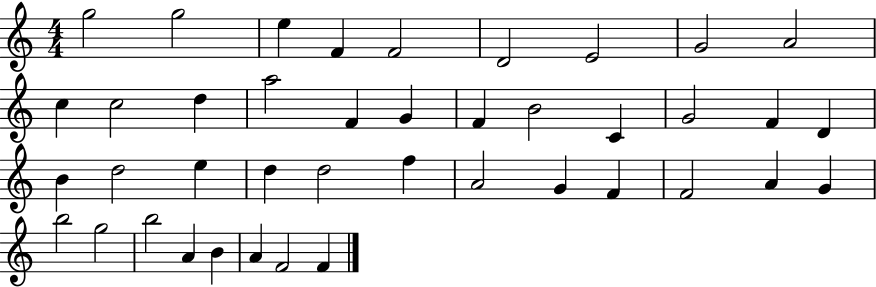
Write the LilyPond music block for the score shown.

{
  \clef treble
  \numericTimeSignature
  \time 4/4
  \key c \major
  g''2 g''2 | e''4 f'4 f'2 | d'2 e'2 | g'2 a'2 | \break c''4 c''2 d''4 | a''2 f'4 g'4 | f'4 b'2 c'4 | g'2 f'4 d'4 | \break b'4 d''2 e''4 | d''4 d''2 f''4 | a'2 g'4 f'4 | f'2 a'4 g'4 | \break b''2 g''2 | b''2 a'4 b'4 | a'4 f'2 f'4 | \bar "|."
}